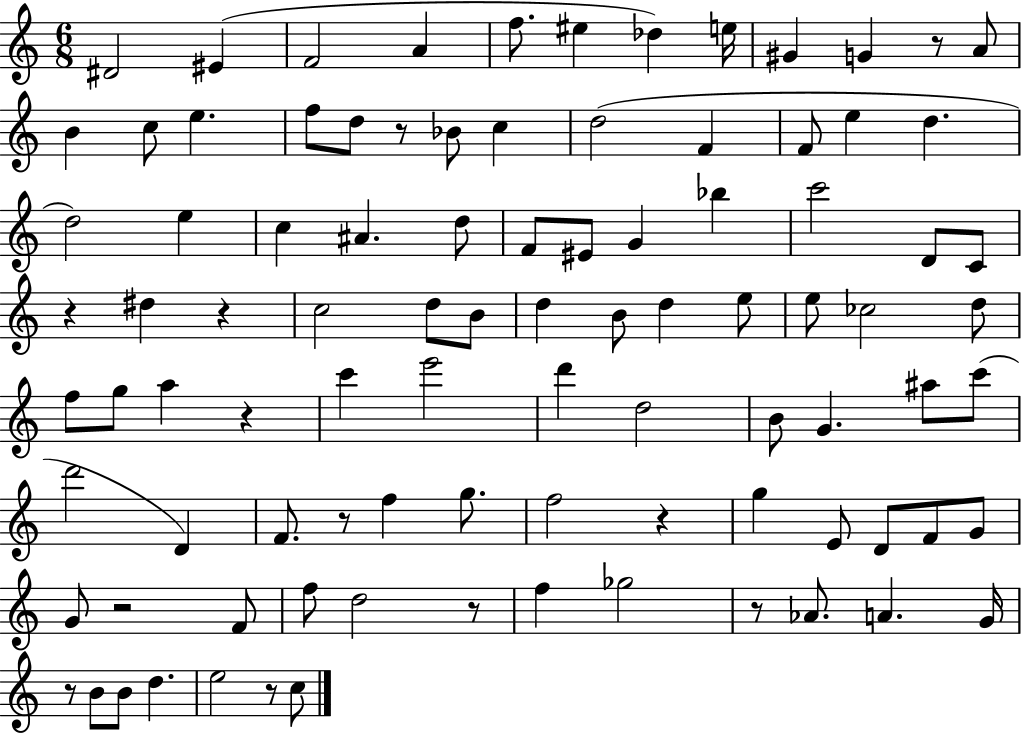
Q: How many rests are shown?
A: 12